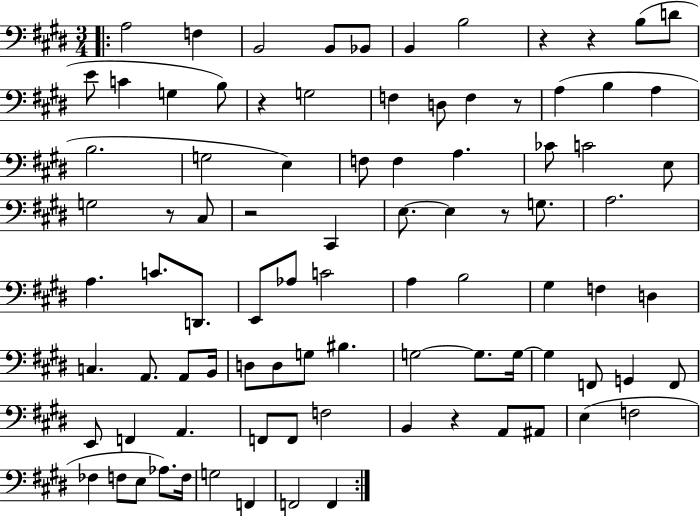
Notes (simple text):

A3/h F3/q B2/h B2/e Bb2/e B2/q B3/h R/q R/q B3/e D4/e E4/e C4/q G3/q B3/e R/q G3/h F3/q D3/e F3/q R/e A3/q B3/q A3/q B3/h. G3/h E3/q F3/e F3/q A3/q. Cb4/e C4/h E3/e G3/h R/e C#3/e R/h C#2/q E3/e. E3/q R/e G3/e. A3/h. A3/q. C4/e. D2/e. E2/e Ab3/e C4/h A3/q B3/h G#3/q F3/q D3/q C3/q. A2/e. A2/e B2/s D3/e D3/e G3/e B#3/q. G3/h G3/e. G3/s G3/q F2/e G2/q F2/e E2/e F2/q A2/q. F2/e F2/e F3/h B2/q R/q A2/e A#2/e E3/q F3/h Fb3/q F3/e E3/e Ab3/e. F3/s G3/h F2/q F2/h F2/q